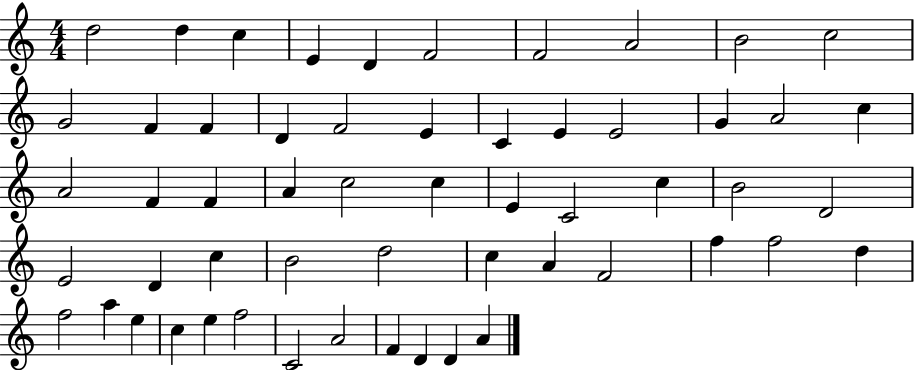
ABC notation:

X:1
T:
M:4/4
L:1/8
K:C
d4 d2 c2 | E2 D2 F4 | F4 A4 | B4 c4 |
G4 F2 F2 | D2 F4 E2 | C2 E2 E4 | G2 A4 c2 |
A4 F2 F2 | A2 c4 c2 | E2 C4 c2 | B4 D4 |
E4 D2 c2 | B4 d4 | c2 A2 F4 | f2 f4 d2 |
f4 a2 e2 | c2 e2 f4 | C4 A4 | F2 D2 D2 A2 |]